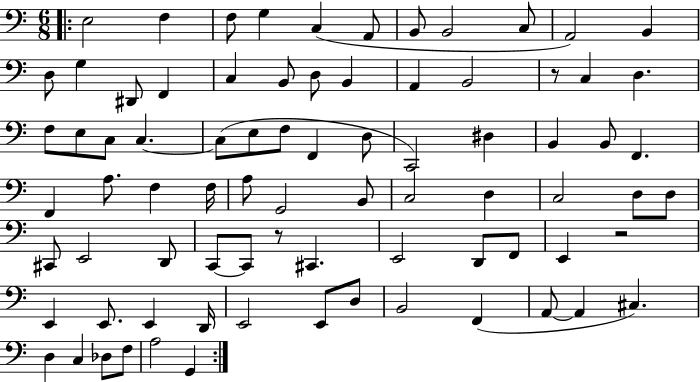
{
  \clef bass
  \numericTimeSignature
  \time 6/8
  \key c \major
  \repeat volta 2 { \bar ".|:" e2 f4 | f8 g4 c4( a,8 | b,8 b,2 c8 | a,2) b,4 | \break d8 g4 dis,8 f,4 | c4 b,8 d8 b,4 | a,4 b,2 | r8 c4 d4. | \break f8 e8 c8 c4.~ | c8( e8 f8 f,4 d8 | c,2) dis4 | b,4 b,8 f,4. | \break f,4 a8. f4 f16 | a8 g,2 b,8 | c2 d4 | c2 d8 d8 | \break cis,8 e,2 d,8 | c,8~ c,8 r8 cis,4. | e,2 d,8 f,8 | e,4 r2 | \break e,4 e,8. e,4 d,16 | e,2 e,8 d8 | b,2 f,4( | a,8~ a,4 cis4.) | \break d4 c4 des8 f8 | a2 g,4 | }
}